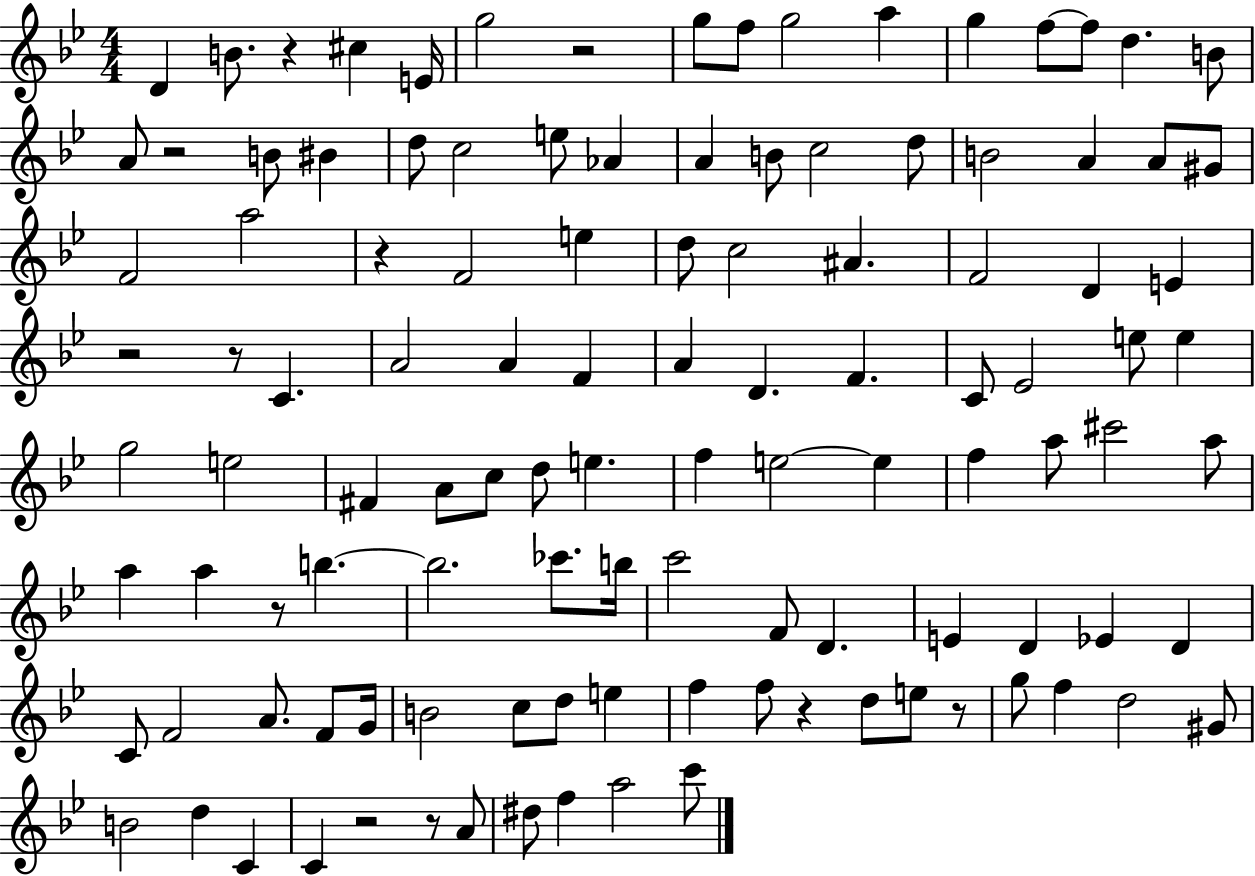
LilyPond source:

{
  \clef treble
  \numericTimeSignature
  \time 4/4
  \key bes \major
  d'4 b'8. r4 cis''4 e'16 | g''2 r2 | g''8 f''8 g''2 a''4 | g''4 f''8~ f''8 d''4. b'8 | \break a'8 r2 b'8 bis'4 | d''8 c''2 e''8 aes'4 | a'4 b'8 c''2 d''8 | b'2 a'4 a'8 gis'8 | \break f'2 a''2 | r4 f'2 e''4 | d''8 c''2 ais'4. | f'2 d'4 e'4 | \break r2 r8 c'4. | a'2 a'4 f'4 | a'4 d'4. f'4. | c'8 ees'2 e''8 e''4 | \break g''2 e''2 | fis'4 a'8 c''8 d''8 e''4. | f''4 e''2~ e''4 | f''4 a''8 cis'''2 a''8 | \break a''4 a''4 r8 b''4.~ | b''2. ces'''8. b''16 | c'''2 f'8 d'4. | e'4 d'4 ees'4 d'4 | \break c'8 f'2 a'8. f'8 g'16 | b'2 c''8 d''8 e''4 | f''4 f''8 r4 d''8 e''8 r8 | g''8 f''4 d''2 gis'8 | \break b'2 d''4 c'4 | c'4 r2 r8 a'8 | dis''8 f''4 a''2 c'''8 | \bar "|."
}